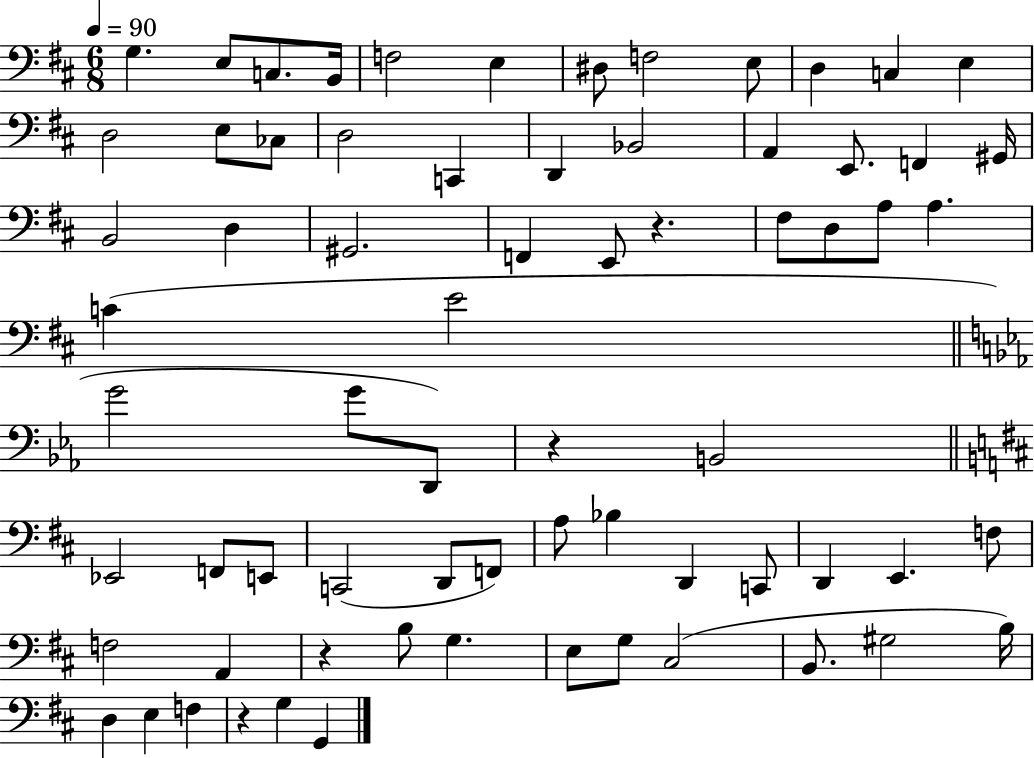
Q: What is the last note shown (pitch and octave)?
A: G2